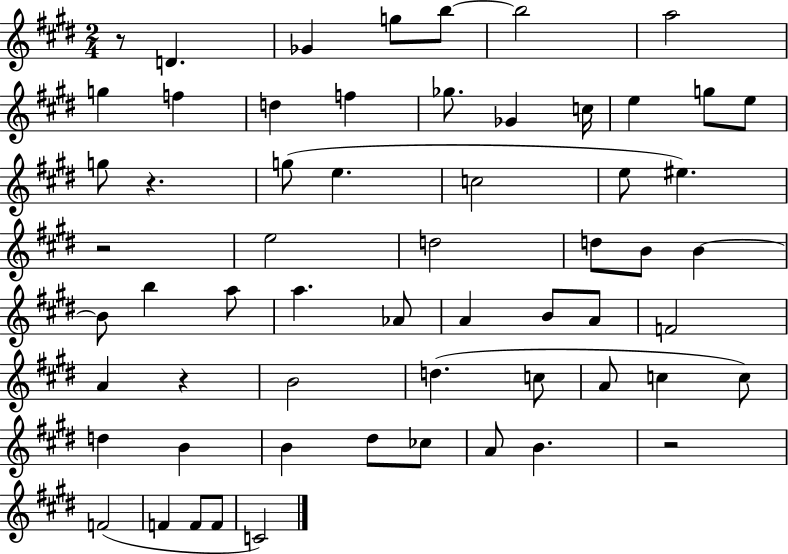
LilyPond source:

{
  \clef treble
  \numericTimeSignature
  \time 2/4
  \key e \major
  r8 d'4. | ges'4 g''8 b''8~ | b''2 | a''2 | \break g''4 f''4 | d''4 f''4 | ges''8. ges'4 c''16 | e''4 g''8 e''8 | \break g''8 r4. | g''8( e''4. | c''2 | e''8 eis''4.) | \break r2 | e''2 | d''2 | d''8 b'8 b'4~ | \break b'8 b''4 a''8 | a''4. aes'8 | a'4 b'8 a'8 | f'2 | \break a'4 r4 | b'2 | d''4.( c''8 | a'8 c''4 c''8) | \break d''4 b'4 | b'4 dis''8 ces''8 | a'8 b'4. | r2 | \break f'2( | f'4 f'8 f'8 | c'2) | \bar "|."
}